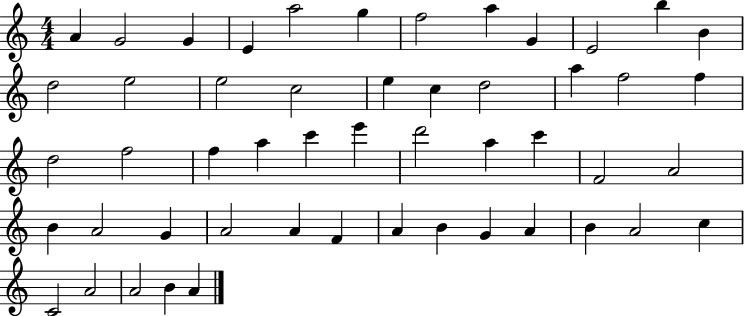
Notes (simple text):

A4/q G4/h G4/q E4/q A5/h G5/q F5/h A5/q G4/q E4/h B5/q B4/q D5/h E5/h E5/h C5/h E5/q C5/q D5/h A5/q F5/h F5/q D5/h F5/h F5/q A5/q C6/q E6/q D6/h A5/q C6/q F4/h A4/h B4/q A4/h G4/q A4/h A4/q F4/q A4/q B4/q G4/q A4/q B4/q A4/h C5/q C4/h A4/h A4/h B4/q A4/q